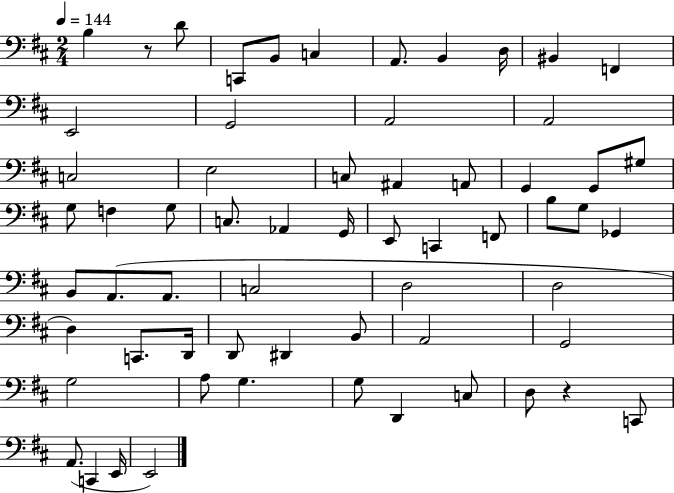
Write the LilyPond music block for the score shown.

{
  \clef bass
  \numericTimeSignature
  \time 2/4
  \key d \major
  \tempo 4 = 144
  b4 r8 d'8 | c,8 b,8 c4 | a,8. b,4 d16 | bis,4 f,4 | \break e,2 | g,2 | a,2 | a,2 | \break c2 | e2 | c8 ais,4 a,8 | g,4 g,8 gis8 | \break g8 f4 g8 | c8. aes,4 g,16 | e,8 c,4 f,8 | b8 g8 ges,4 | \break b,8 a,8.( a,8. | c2 | d2 | d2 | \break d4) c,8. d,16 | d,8 dis,4 b,8 | a,2 | g,2 | \break g2 | a8 g4. | g8 d,4 c8 | d8 r4 c,8 | \break a,8.( c,4 e,16 | e,2) | \bar "|."
}